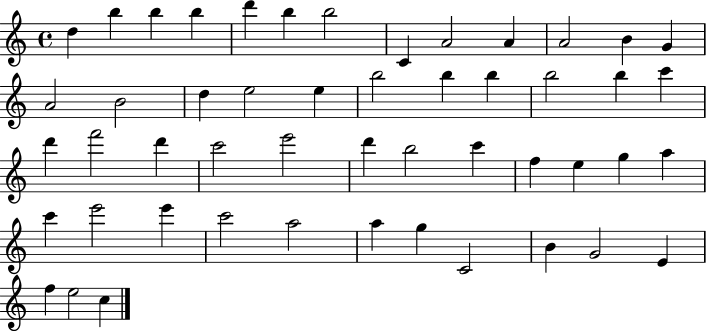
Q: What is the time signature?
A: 4/4